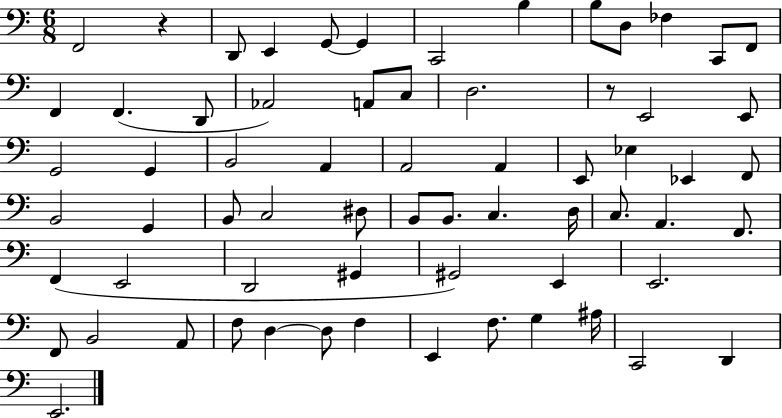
{
  \clef bass
  \numericTimeSignature
  \time 6/8
  \key c \major
  f,2 r4 | d,8 e,4 g,8~ g,4 | c,2 b4 | b8 d8 fes4 c,8 f,8 | \break f,4 f,4.( d,8 | aes,2) a,8 c8 | d2. | r8 e,2 e,8 | \break g,2 g,4 | b,2 a,4 | a,2 a,4 | e,8 ees4 ees,4 f,8 | \break b,2 g,4 | b,8 c2 dis8 | b,8 b,8. c4. d16 | c8. a,4. f,8. | \break f,4( e,2 | d,2 gis,4 | gis,2) e,4 | e,2. | \break f,8 b,2 a,8 | f8 d4~ d8 f4 | e,4 f8. g4 ais16 | c,2 d,4 | \break e,2. | \bar "|."
}